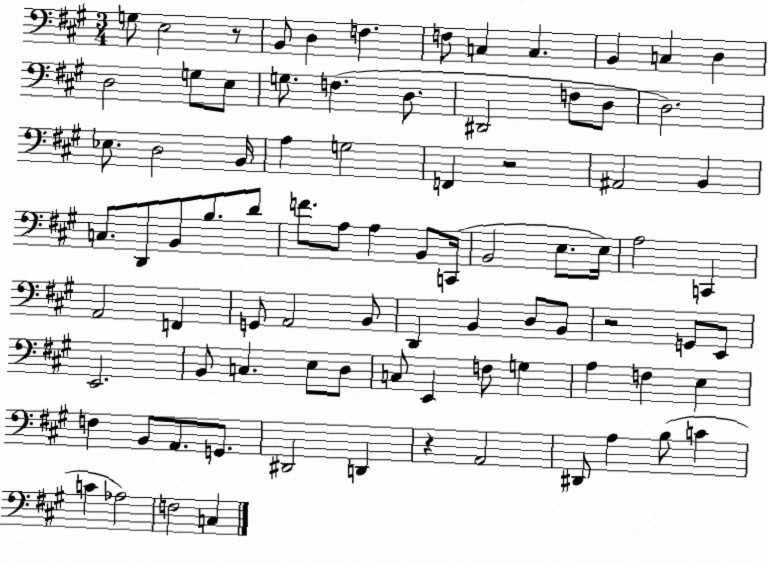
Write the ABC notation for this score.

X:1
T:
M:3/4
L:1/8
K:A clef=bass
=G, E,4 z | B,, D,2 =F,3 | =F, =C,2 =C,3 | B,,2 =C,2 D,2 |
D,4 =G, E, | =G,3/2 (=F,3 D,3/2 | ^D,,4 =F, =D, | D,6) |
_E,3/2 D,4 B,,/2 | A,2 =G,4 | =F,,2 z4 | ^A,,4 B,,2 |
=C,3/2 D,, B,, B,3/2 D | =F3/2 A, A,2 B,, (=C,,/2 | B,,4 E,3/2 E,/2) | A,4 =C,,2 |
A,,4 =F,,2 | =G,, A,,4 B,, | D,,2 B,,2 D, B,, | z4 =G,, E,, |
E,,6 | B,, =C,3 E, D, | =C, E,,2 =F, =G,2 | A,2 =F,2 E,2 |
=F,2 B,, A,,3/2 =G,,3/2 | ^D,,4 =D,,2 | z2 A,,4 | ^D,, A,2 (B, =C2 |
=C2 _A,4) | =F,4 =C,2 |]